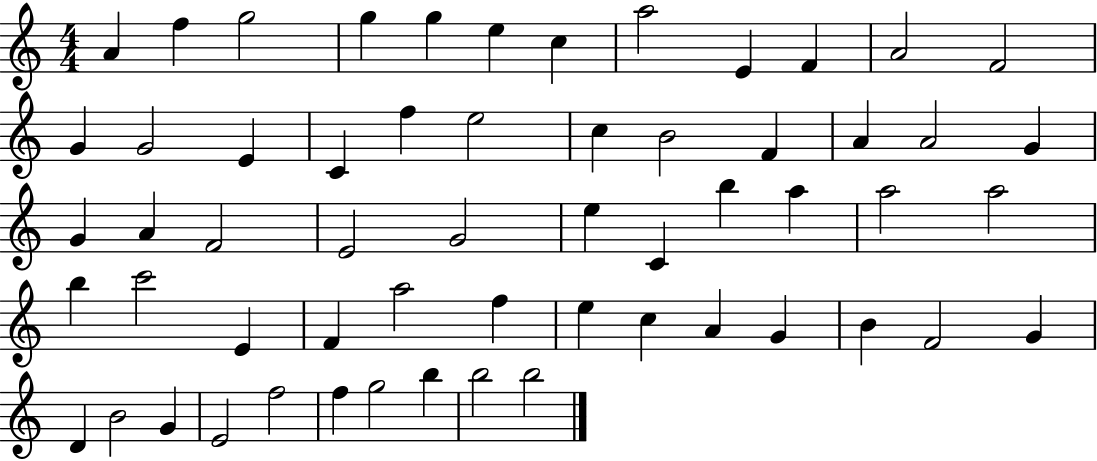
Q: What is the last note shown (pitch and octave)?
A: B5